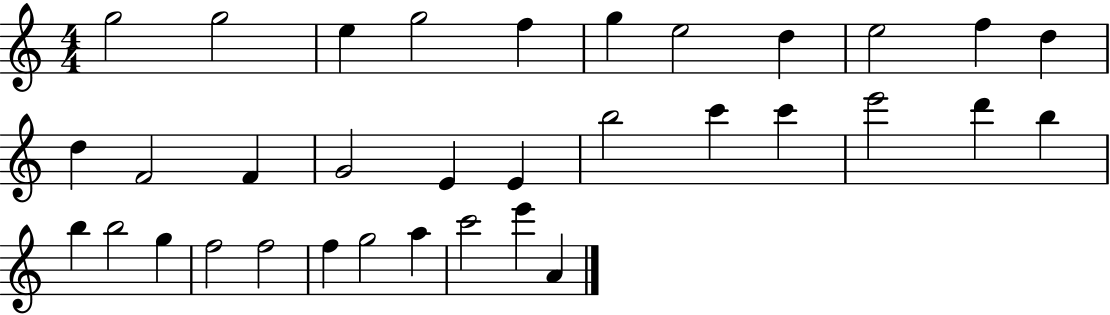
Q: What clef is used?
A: treble